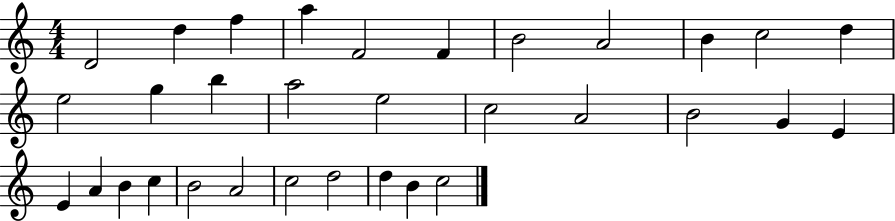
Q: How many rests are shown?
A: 0